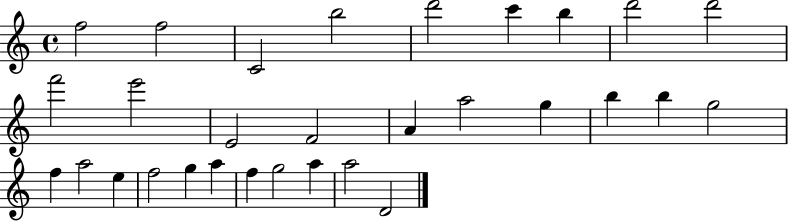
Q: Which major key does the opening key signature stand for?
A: C major